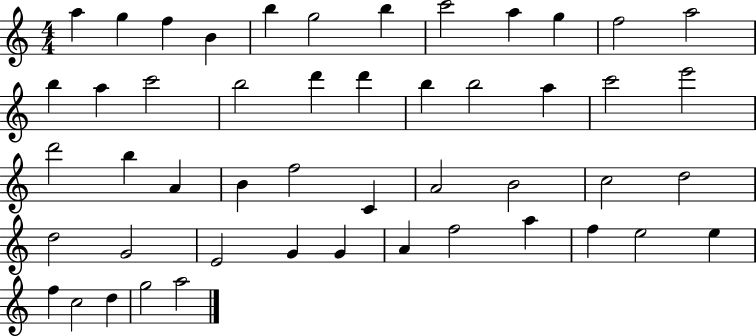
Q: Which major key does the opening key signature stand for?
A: C major